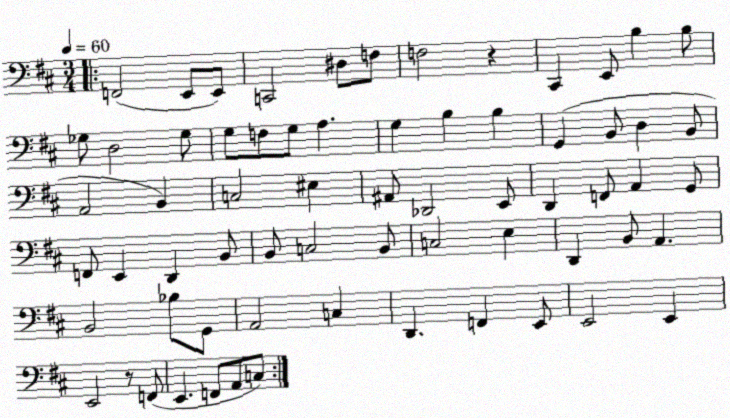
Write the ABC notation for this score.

X:1
T:
M:3/4
L:1/8
Q:1/4=60
K:D clef=bass
|: (=F,,4 E,, E,,) | =C,,4 ^D, =F, | =F,4 z2 | C,,2 E,, B,2 B, |
_G, D,4 _G, | G, =F, G, A,3 | G,2 B,2 B,2 | (G,,2 B,, D,2 B,, |
A,,4 B,,2) | =C,4 ^E,2 | ^A,, _D,,4 E,, | D,,2 =F,, A,,2 G,, |
=F,, E,,2 D,,2 B,, | B,, =C,4 B,, | =C,4 E,2 | D,,2 B,, A,,3 |
B,,4 _B, G,, | A,,4 =C,2 | D,,3 =F,,2 E,, | E,,4 E,,2 |
E,,4 z (=F,, | E,,3 =F,, A,, =C,) :|